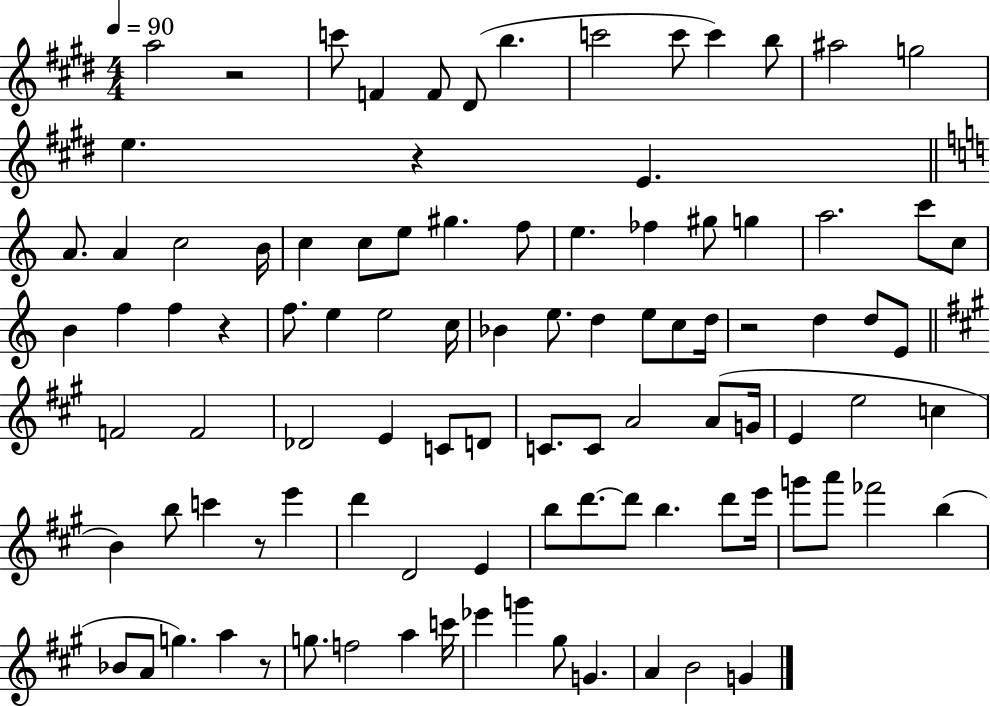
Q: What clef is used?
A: treble